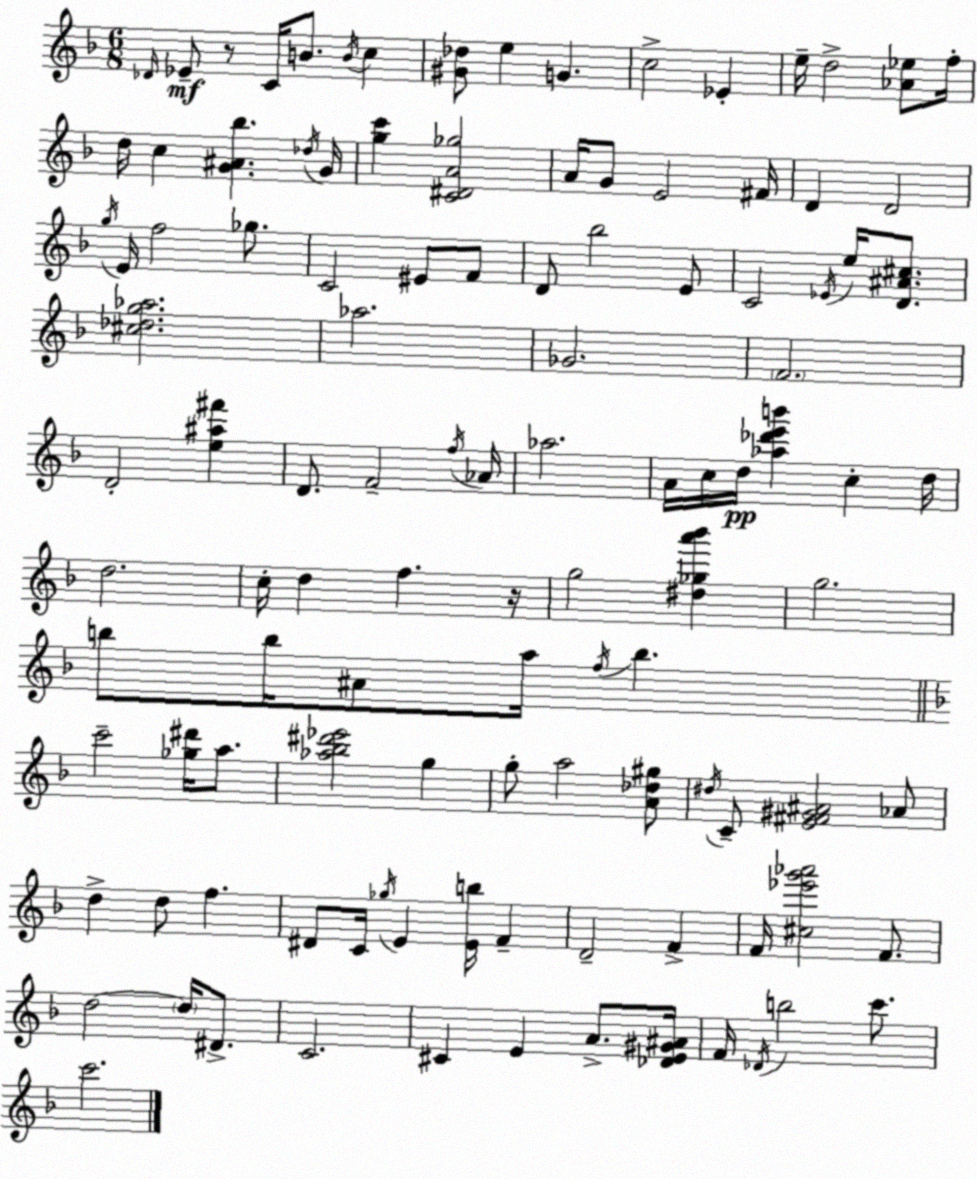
X:1
T:
M:6/8
L:1/8
K:Dm
{_D/2} !mf!!tenuto!_E z C/2 =B3/2 {/=B/2} c2 | [^G_d] e2 =G3 | !accent!c4 ._E2 | !tenuto!e/2 !accent!d4 [_A_e] .f/2 |
d/2 c2 [G^Ab]3 {/_d/2} G/2 | [gc']2 [C^DA_g]4 | A/2 G E4 ^F/2 | D2 D4 |
{/g/2} E/2 f4 _g3/2 | C4 ^E F | D b4 E | C4 {/_E/2} =e/2 [D^A^c]3/2 |
[^c_dg_a]6 | _a6 | _G6 | F6 |
.D4 [e^a^f']2 | D3/2 !tenuto!F4 {/f/2} _A/2 | _a6 | A/2 c/2 !pp!d/2 [_a_d'e'=b']2 .c2 =d/2 |
d6 | .c/2 d2 f3 z/2 | g4 [^d_ga'b']2 | g6 |
=b =b/2 ^A =a/2 {/f/2} =b3 ||
K:F
!tenuto!c'4 [_g^d']/2 a3/2 | [_ab^d'_e']4 g2 | .g a4 [A_d^g] | {/^d/2} !tenuto!C [E^F^G^A]4 _A |
!accent!d2 d f3 | ^D C/2 {/_g/2} E2 [E=b]/2 !tenuto!F2 | !tenuto!D4 !accent!F2 | F/2 [^c_e'g'_a']4 F3/2 |
d4- d/2 !accent!^D3/2 | C6 | ^C2 E2 !accent!A3/2 [_DE^G^A]/2 | F/2 {/_D/2} =b4 c'3/2 |
c'6 |]